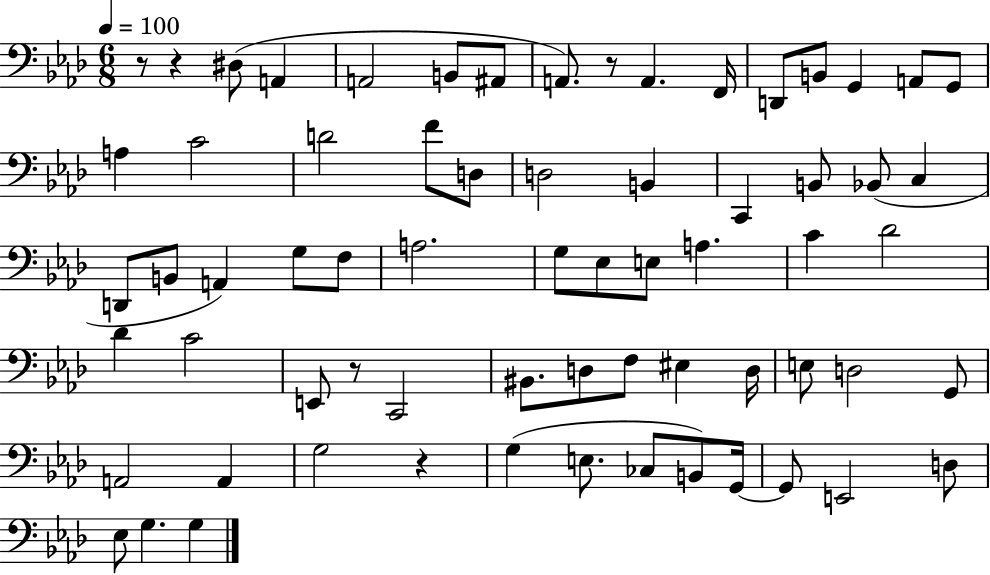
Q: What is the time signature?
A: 6/8